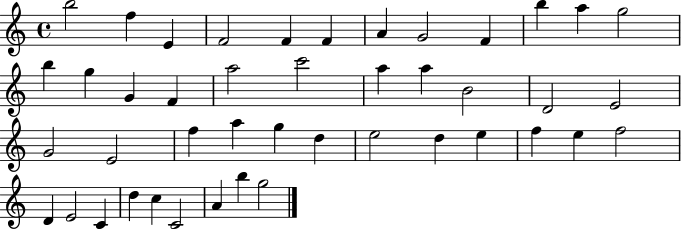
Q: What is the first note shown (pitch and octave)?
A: B5